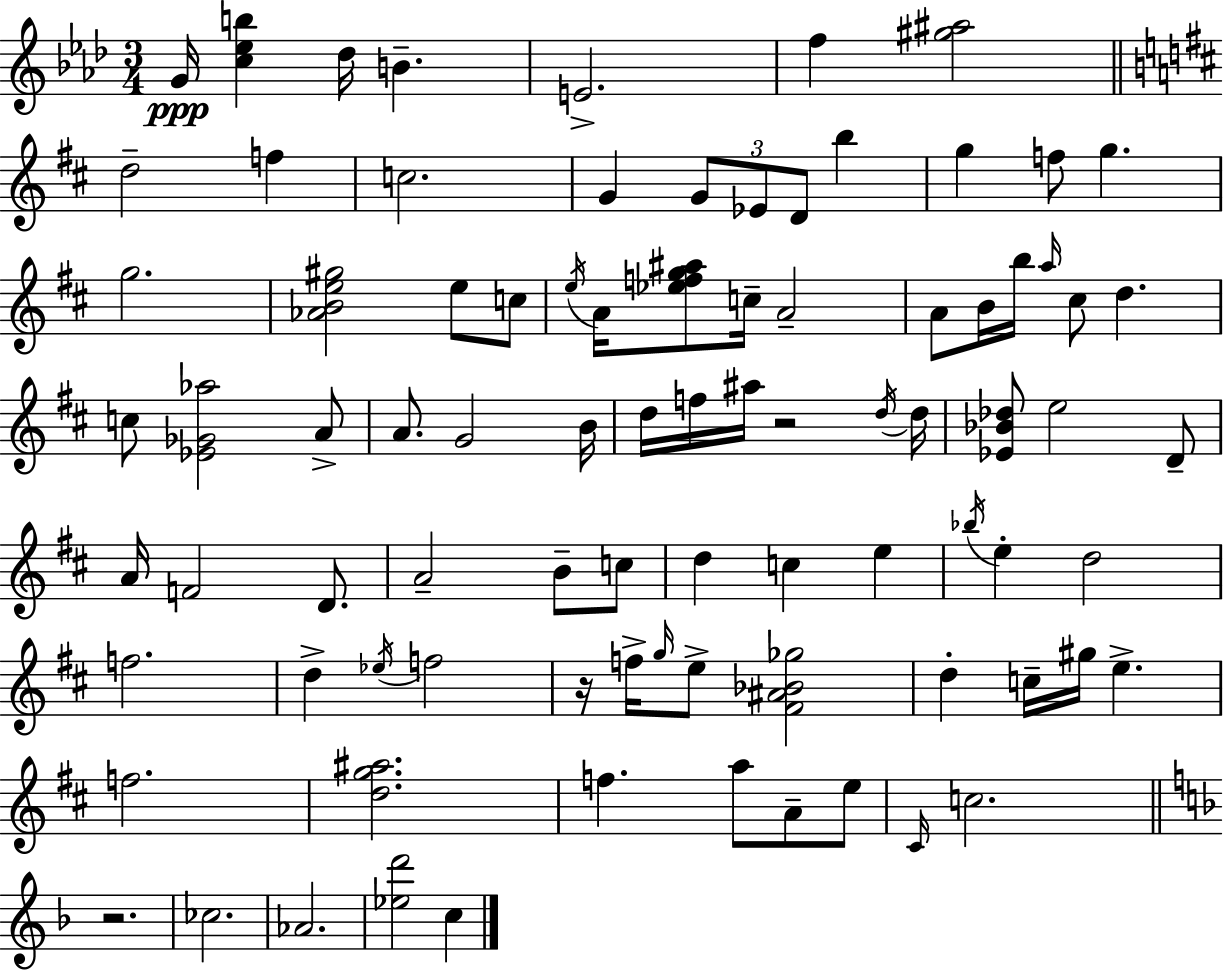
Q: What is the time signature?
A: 3/4